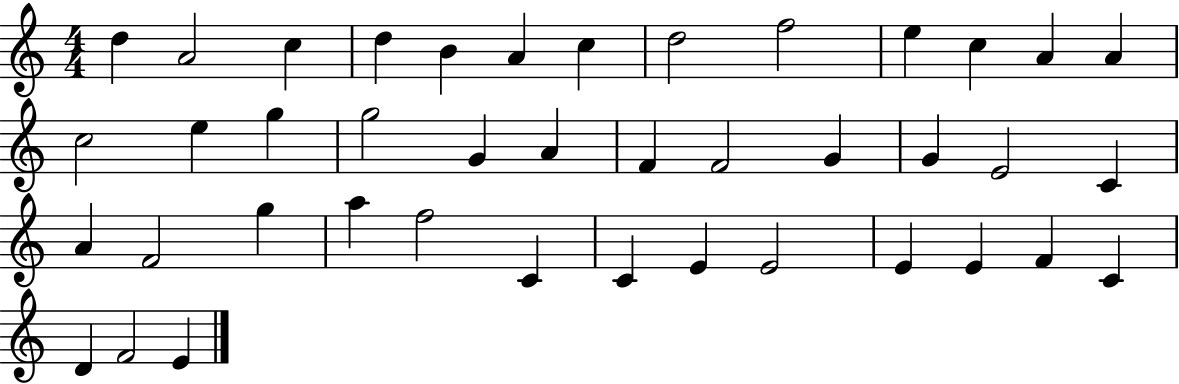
D5/q A4/h C5/q D5/q B4/q A4/q C5/q D5/h F5/h E5/q C5/q A4/q A4/q C5/h E5/q G5/q G5/h G4/q A4/q F4/q F4/h G4/q G4/q E4/h C4/q A4/q F4/h G5/q A5/q F5/h C4/q C4/q E4/q E4/h E4/q E4/q F4/q C4/q D4/q F4/h E4/q